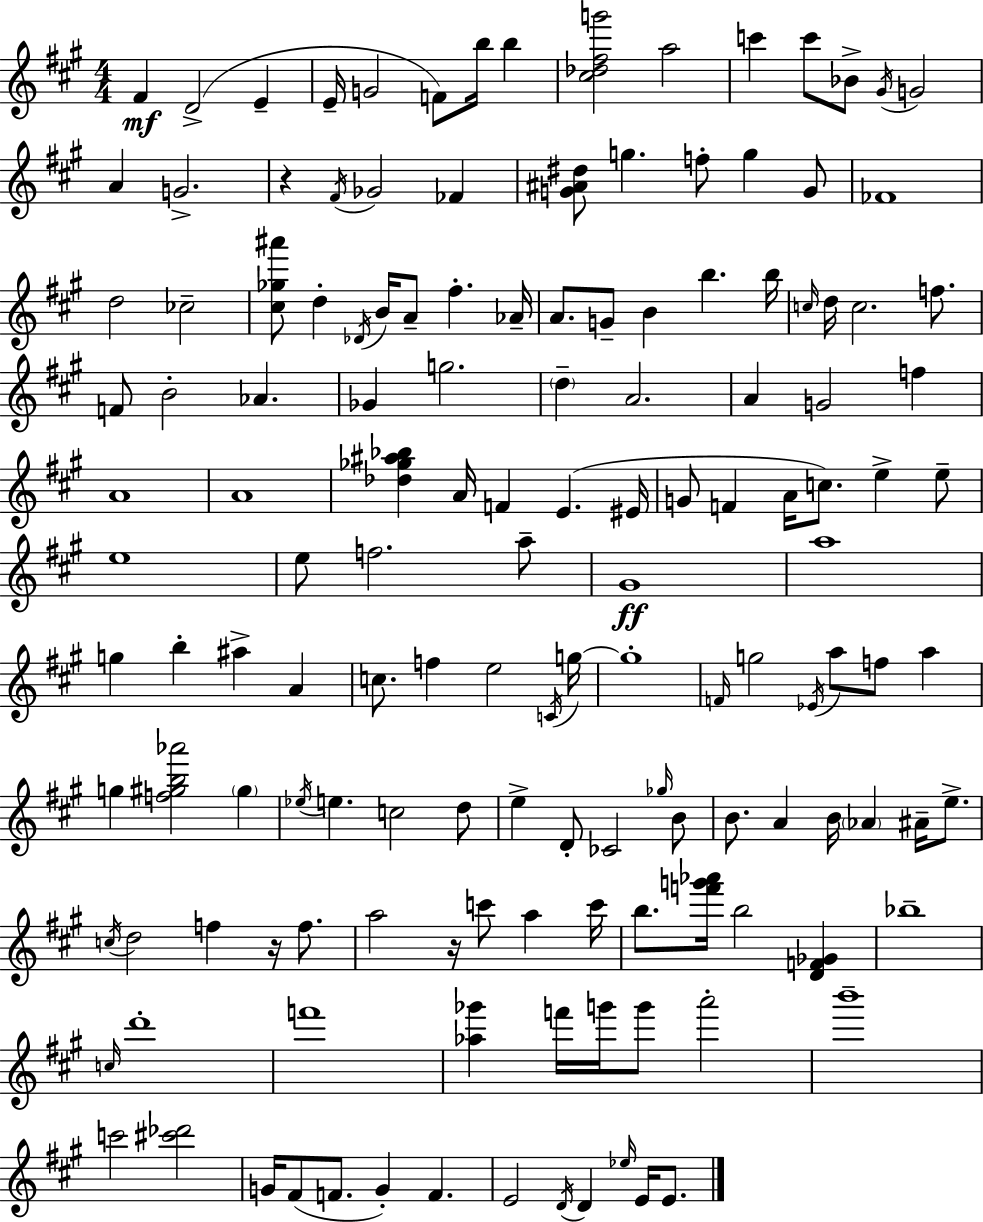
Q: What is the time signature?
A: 4/4